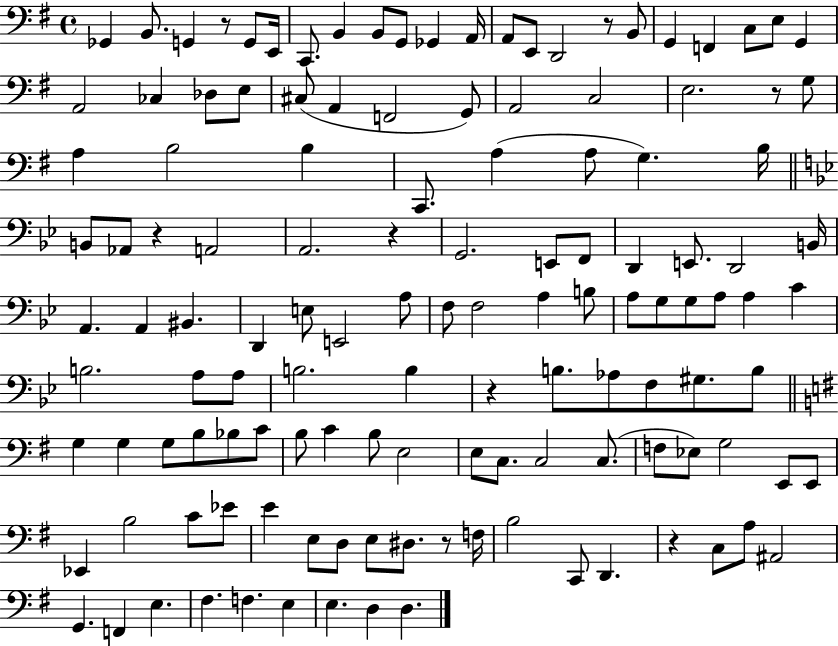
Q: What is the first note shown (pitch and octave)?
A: Gb2